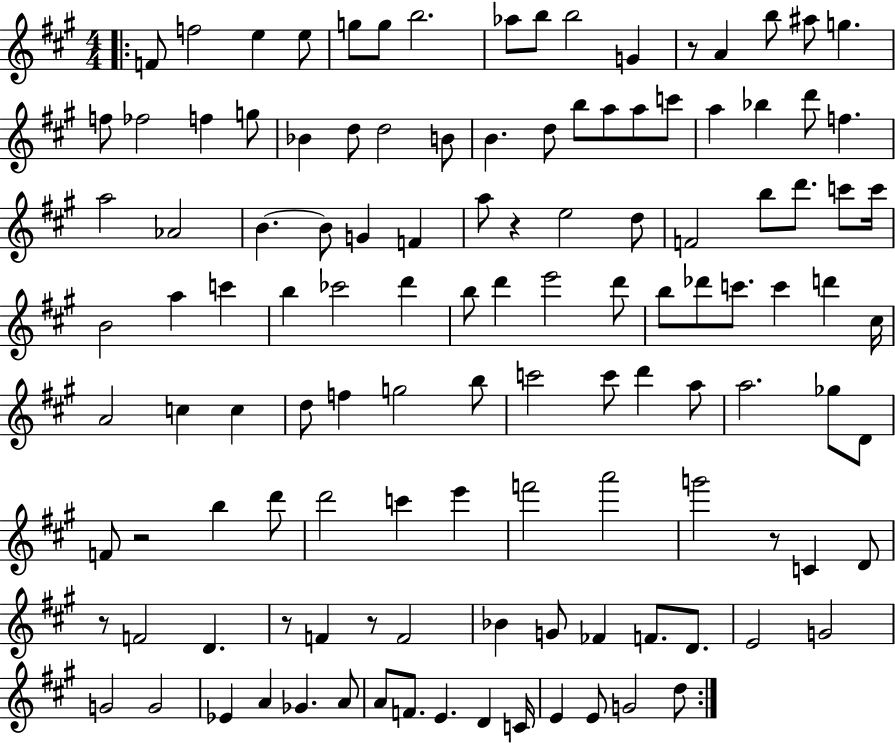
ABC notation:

X:1
T:
M:4/4
L:1/8
K:A
|: =F =f4 e2 e | =g =g b6 | _a b b4 =G2 | z A2 b ^a =g3 |
=f _f4 =f2 =g | _B2 d d4 =B | B3 d b a a =c' | a2 _b2 d' =f3 |
a4 _A4 | B3- B =G2 =F2 | a z2 e4 d | =F4 b d'3/2 =c' =c'/2 |
B4 a2 =c'2 | b2 _c'4 d'2 | b d'2 e'4 d' | b _d' =c'3/2 =c'2 =d'2 ^c/2 |
A4 =c2 =c2 | d =f2 =g4 b | =c'4 =c' d'2 a | a6 _g D |
=F z4 b2 d' | d'4 =c'2 e'2 | =f'4 a'4 | =g'4 z =C2 D |
z =F4 D3 | z =F2 z =F4 | _B2 =G _F2 =F3/2 D3/2 | E4 =G4 |
=G4 =G4 | _E2 A2 _G3 A | A =F3/2 E3 D2 =C/2 | E2 E =G4 d :|